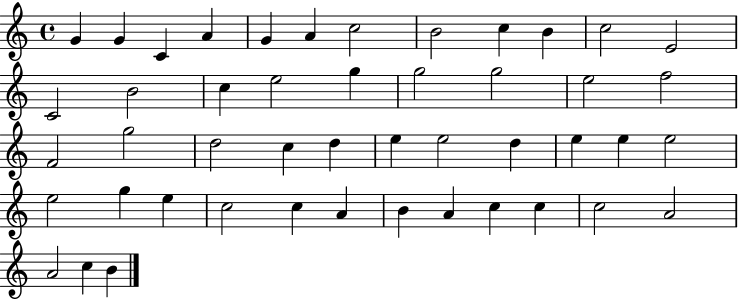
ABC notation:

X:1
T:
M:C
L:1/8
K:C
G2 G2 C2 A2 | G2 A2 c4 | B4 c2 B2 | c4 E4 |
C4 B4 | c2 e4 g2 | g4 g4 | e4 f4 |
F4 g4 | d4 c2 d2 | e2 e4 d2 | e2 e2 e4 |
e4 g2 e2 | c4 c2 A2 | B2 A2 c2 c2 | c4 A4 |
A4 c2 B2 |]